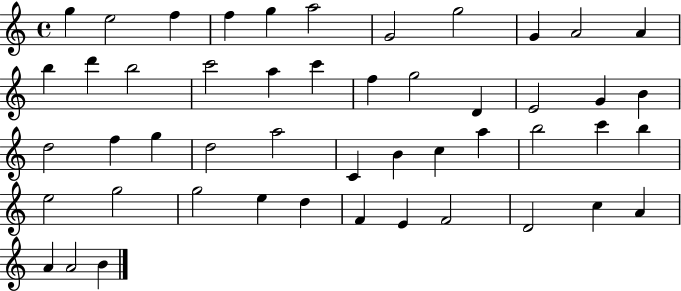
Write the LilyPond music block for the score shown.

{
  \clef treble
  \time 4/4
  \defaultTimeSignature
  \key c \major
  g''4 e''2 f''4 | f''4 g''4 a''2 | g'2 g''2 | g'4 a'2 a'4 | \break b''4 d'''4 b''2 | c'''2 a''4 c'''4 | f''4 g''2 d'4 | e'2 g'4 b'4 | \break d''2 f''4 g''4 | d''2 a''2 | c'4 b'4 c''4 a''4 | b''2 c'''4 b''4 | \break e''2 g''2 | g''2 e''4 d''4 | f'4 e'4 f'2 | d'2 c''4 a'4 | \break a'4 a'2 b'4 | \bar "|."
}